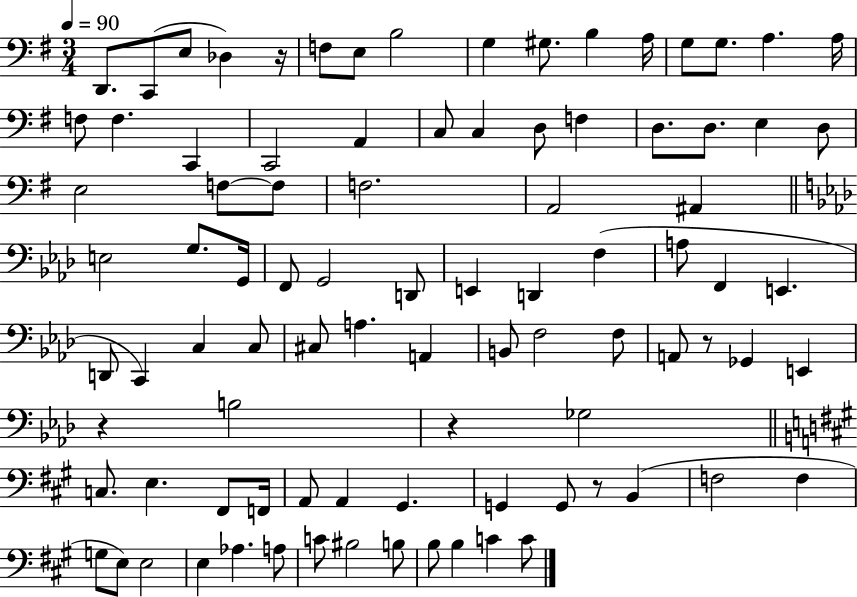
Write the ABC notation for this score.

X:1
T:
M:3/4
L:1/8
Q:1/4=90
K:G clef=bass
D,,3/2 (C,, E, _D,2) z/2 | =F, E, B,4 | G,2 ^G,3/2 B,2 A,/2 | G, G,3/2 A,3 A,/2 |
=F, =F,3 C,,2 | C,,4 A,,2 | C, C,2 D, =F,2 | D,3/2 D,3/2 E,2 D, |
E,4 =F,- =F, | =F,6 | A,,4 ^A,,2 ||
K:Fm clef=bass
=E,4 G,3/2 G,,/2 | F,, G,,4 =D,, | =E,,2 =D,,2 (F,2 | =A, F,,2 =E,,3 |
=D,, C,,2) C,2 C, | ^C, =A,3 =A,,2 | =B,, F,4 F, | =A,, z _G,,2 =E,,2 |
z2 =B,4 | z2 _G,4 ||
K:A clef=bass
=C,3/2 E,3 F,, =F,,/2 | A,, A,,2 G,,3 | =G,,2 =G,, z (B,,2 | =F,4 =F,2 |
=G, E,) E,4 | E,2 _A,3 =A, | =C ^B,4 =B, | B, B,2 =C2 =C |]